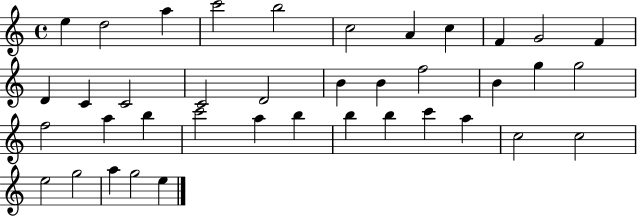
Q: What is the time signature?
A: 4/4